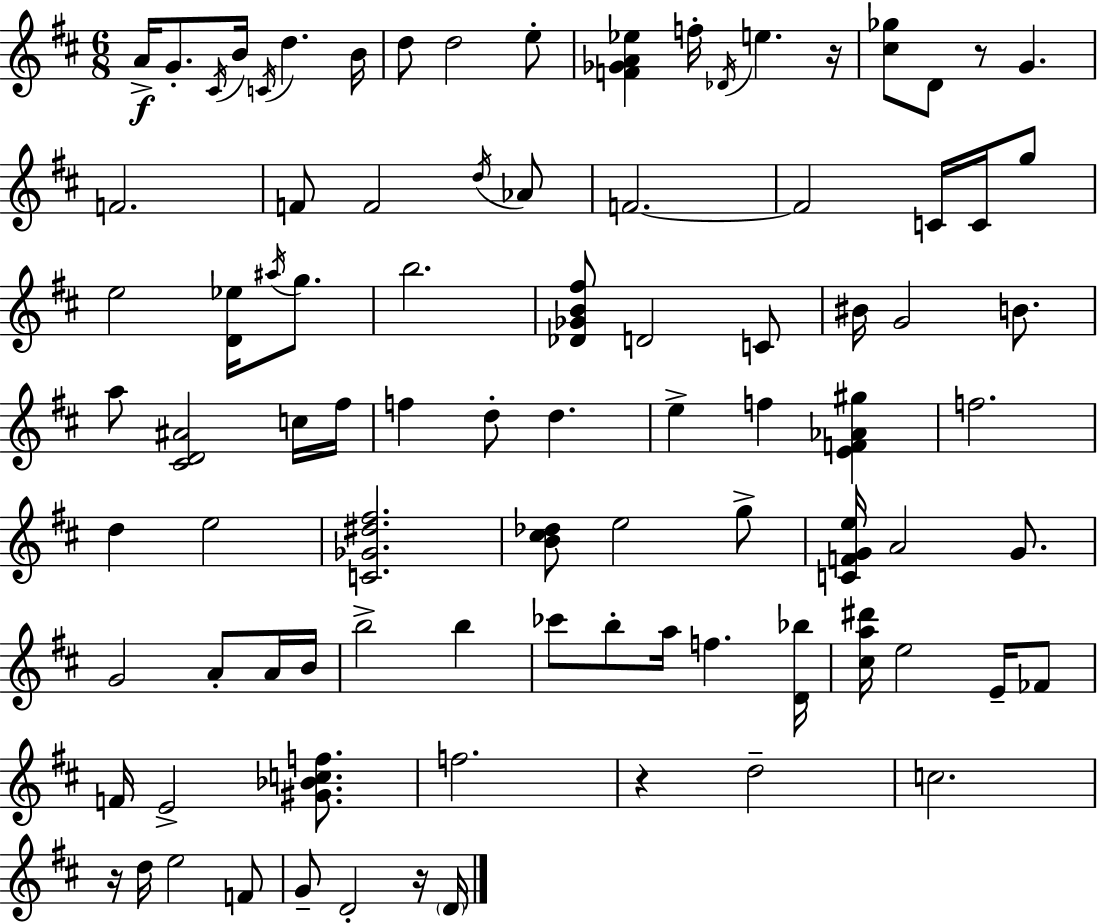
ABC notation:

X:1
T:
M:6/8
L:1/8
K:D
!f!!accent!A/2 .G3/2 {/C/2} B/2 {/=C/2} d3 B/2 | d d4 .e | [=F_GA_e]2 .=f/2 {/_D/2} =e3 z/2 | [c_g] D z =G3 |
=F6 | =F =F4 {/d/2} _A | =F6- | =F4 =C/2 =C/2 g |
e4 [D_e]/2 {/^a/2} g3/2 | b6 | [_D_GBf] =D4 =C | ^B/2 G4 =B3/2 |
a [CD^A]4 =c/2 f/2 | =f2 .d d3 | !accent!e2 =f2 [E=F_A^g]2 | =f6 |
d2 e4 | [=C_G^df]6 | [Bc_d] e4 !accent!g | [=C=FGe]/2 A4 G3/2 |
G4 .A A/2 B/2 | !accent!b4 b2 | _c' .b a/2 =f3 [D_b]/2 | [ca^d']/2 e4 !tenuto!E/2 _F |
=F/2 !accent!E4 [^G_B=c=f]3/2 | =f6 | z2 !tenuto!d4 | =c6 |
z/2 d/2 e4 =F | !tenuto!G .D4 z/2 D/2 |]